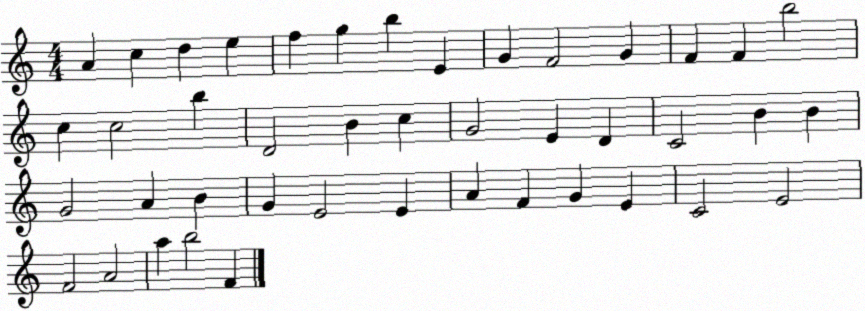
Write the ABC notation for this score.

X:1
T:
M:4/4
L:1/8
K:C
A2 c2 d2 e2 | f2 g2 b2 E2 | G2 F4 G2 | F2 F2 b4 |
c2 c4 b2 | D4 B2 c2 | G4 E2 D2 | C4 B2 B2 |
G4 A2 B2 | G2 E4 E2 | A2 F2 G2 E2 | C4 E4 |
F4 A4 | a2 b4 F2 |]